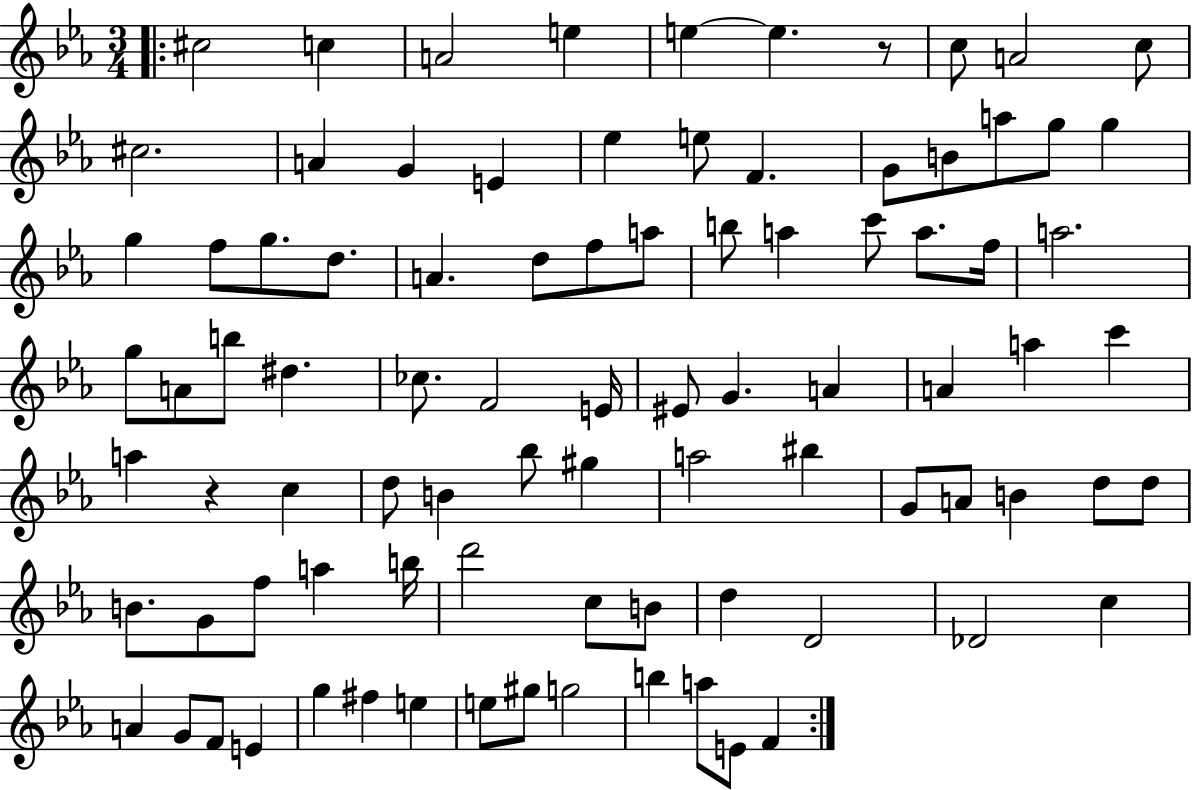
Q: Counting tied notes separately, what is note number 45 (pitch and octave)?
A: A4